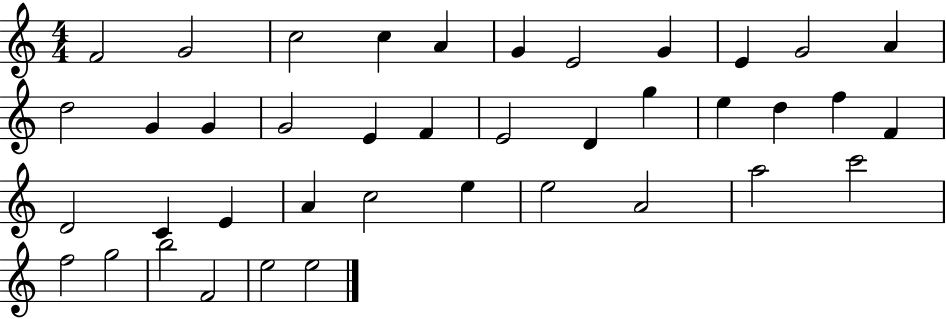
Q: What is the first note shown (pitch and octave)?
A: F4